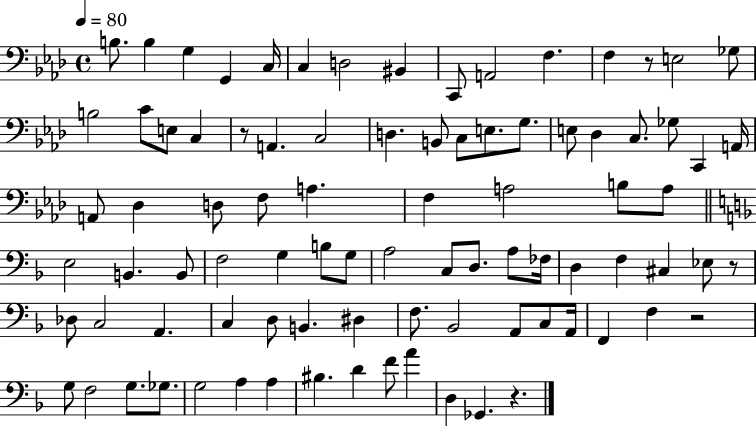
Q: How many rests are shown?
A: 5